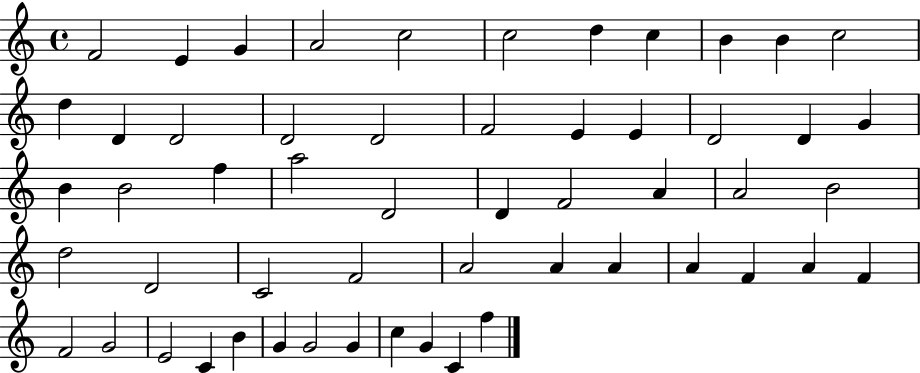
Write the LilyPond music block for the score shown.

{
  \clef treble
  \time 4/4
  \defaultTimeSignature
  \key c \major
  f'2 e'4 g'4 | a'2 c''2 | c''2 d''4 c''4 | b'4 b'4 c''2 | \break d''4 d'4 d'2 | d'2 d'2 | f'2 e'4 e'4 | d'2 d'4 g'4 | \break b'4 b'2 f''4 | a''2 d'2 | d'4 f'2 a'4 | a'2 b'2 | \break d''2 d'2 | c'2 f'2 | a'2 a'4 a'4 | a'4 f'4 a'4 f'4 | \break f'2 g'2 | e'2 c'4 b'4 | g'4 g'2 g'4 | c''4 g'4 c'4 f''4 | \break \bar "|."
}